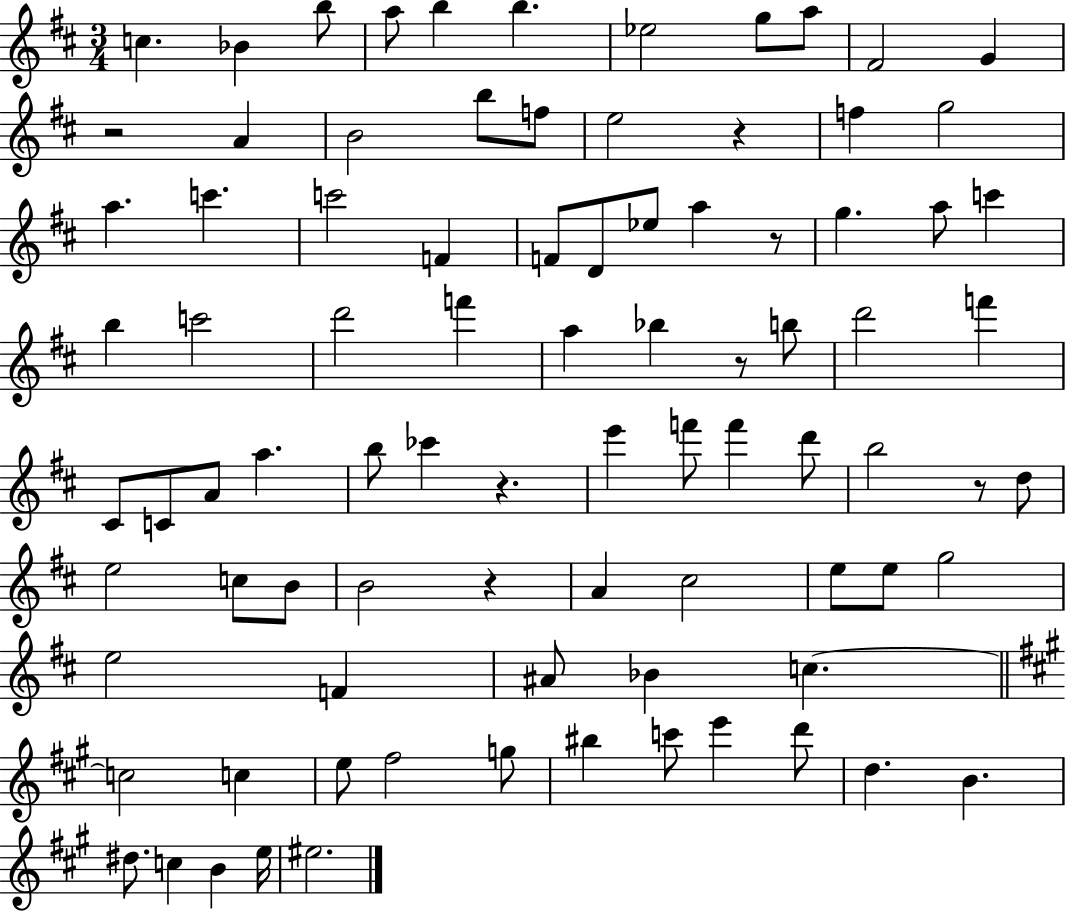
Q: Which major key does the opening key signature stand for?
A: D major